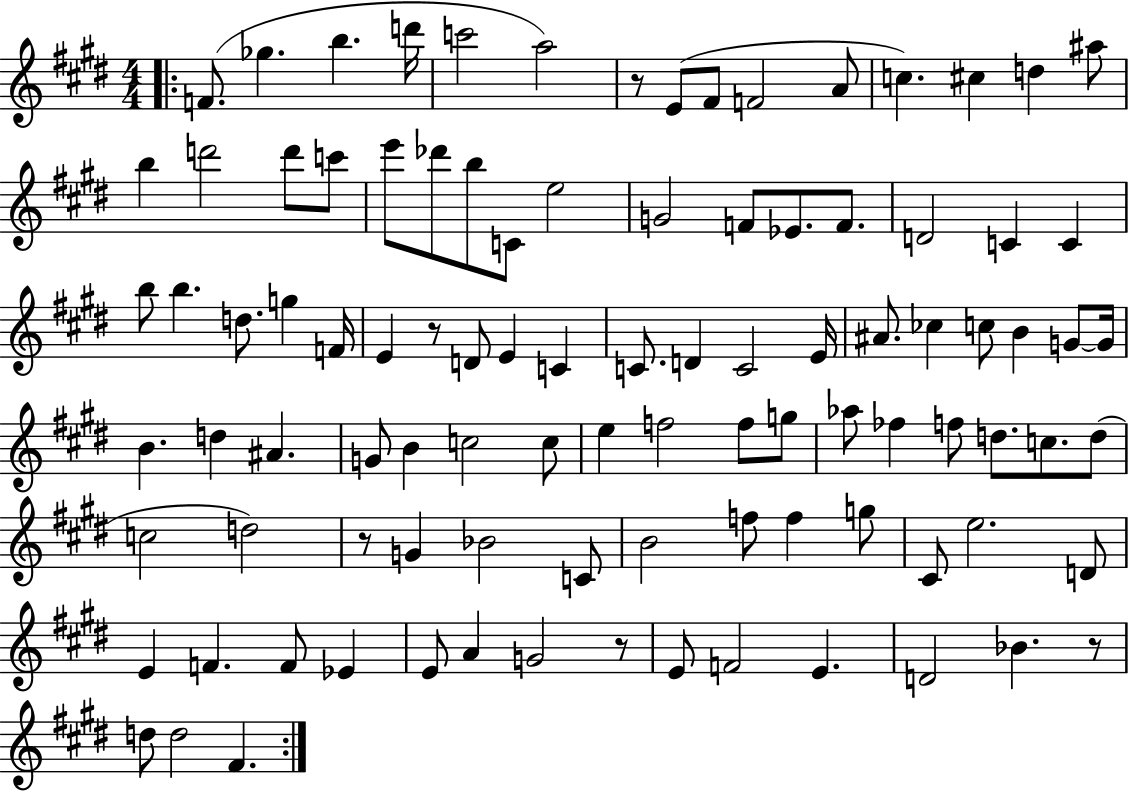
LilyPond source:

{
  \clef treble
  \numericTimeSignature
  \time 4/4
  \key e \major
  \repeat volta 2 { \bar ".|:" f'8.( ges''4. b''4. d'''16 | c'''2 a''2) | r8 e'8( fis'8 f'2 a'8 | c''4.) cis''4 d''4 ais''8 | \break b''4 d'''2 d'''8 c'''8 | e'''8 des'''8 b''8 c'8 e''2 | g'2 f'8 ees'8. f'8. | d'2 c'4 c'4 | \break b''8 b''4. d''8. g''4 f'16 | e'4 r8 d'8 e'4 c'4 | c'8. d'4 c'2 e'16 | ais'8. ces''4 c''8 b'4 g'8~ g'16 | \break b'4. d''4 ais'4. | g'8 b'4 c''2 c''8 | e''4 f''2 f''8 g''8 | aes''8 fes''4 f''8 d''8. c''8. d''8( | \break c''2 d''2) | r8 g'4 bes'2 c'8 | b'2 f''8 f''4 g''8 | cis'8 e''2. d'8 | \break e'4 f'4. f'8 ees'4 | e'8 a'4 g'2 r8 | e'8 f'2 e'4. | d'2 bes'4. r8 | \break d''8 d''2 fis'4. | }
}